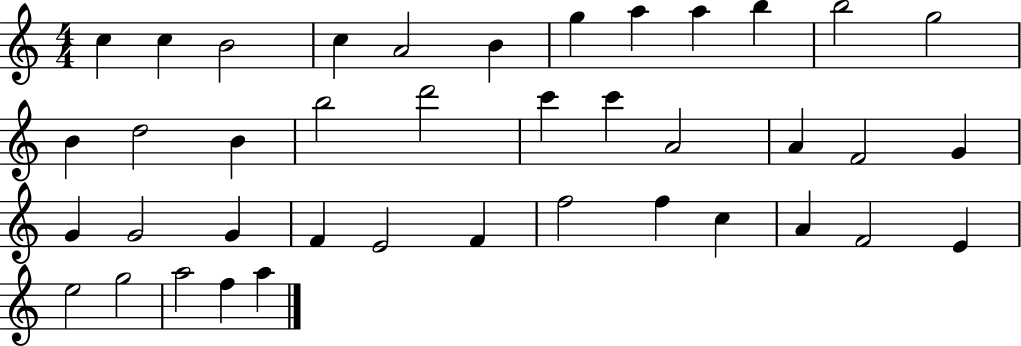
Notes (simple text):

C5/q C5/q B4/h C5/q A4/h B4/q G5/q A5/q A5/q B5/q B5/h G5/h B4/q D5/h B4/q B5/h D6/h C6/q C6/q A4/h A4/q F4/h G4/q G4/q G4/h G4/q F4/q E4/h F4/q F5/h F5/q C5/q A4/q F4/h E4/q E5/h G5/h A5/h F5/q A5/q